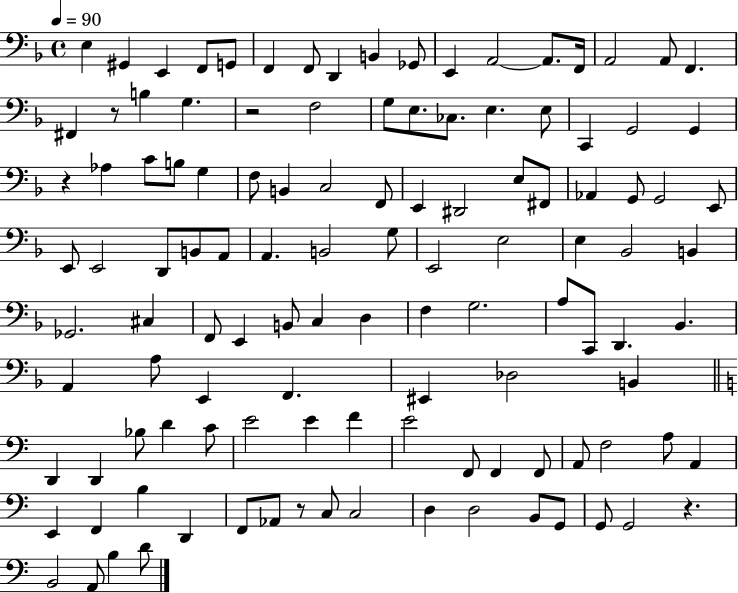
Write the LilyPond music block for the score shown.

{
  \clef bass
  \time 4/4
  \defaultTimeSignature
  \key f \major
  \tempo 4 = 90
  e4 gis,4 e,4 f,8 g,8 | f,4 f,8 d,4 b,4 ges,8 | e,4 a,2~ a,8. f,16 | a,2 a,8 f,4. | \break fis,4 r8 b4 g4. | r2 f2 | g8 e8. ces8. e4. e8 | c,4 g,2 g,4 | \break r4 aes4 c'8 b8 g4 | f8 b,4 c2 f,8 | e,4 dis,2 e8 fis,8 | aes,4 g,8 g,2 e,8 | \break e,8 e,2 d,8 b,8 a,8 | a,4. b,2 g8 | e,2 e2 | e4 bes,2 b,4 | \break ges,2. cis4 | f,8 e,4 b,8 c4 d4 | f4 g2. | a8 c,8 d,4. bes,4. | \break a,4 a8 e,4 f,4. | eis,4 des2 b,4 | \bar "||" \break \key a \minor d,4 d,4 bes8 d'4 c'8 | e'2 e'4 f'4 | e'2 f,8 f,4 f,8 | a,8 f2 a8 a,4 | \break e,4 f,4 b4 d,4 | f,8 aes,8 r8 c8 c2 | d4 d2 b,8 g,8 | g,8 g,2 r4. | \break b,2 a,8 b4 d'8 | \bar "|."
}